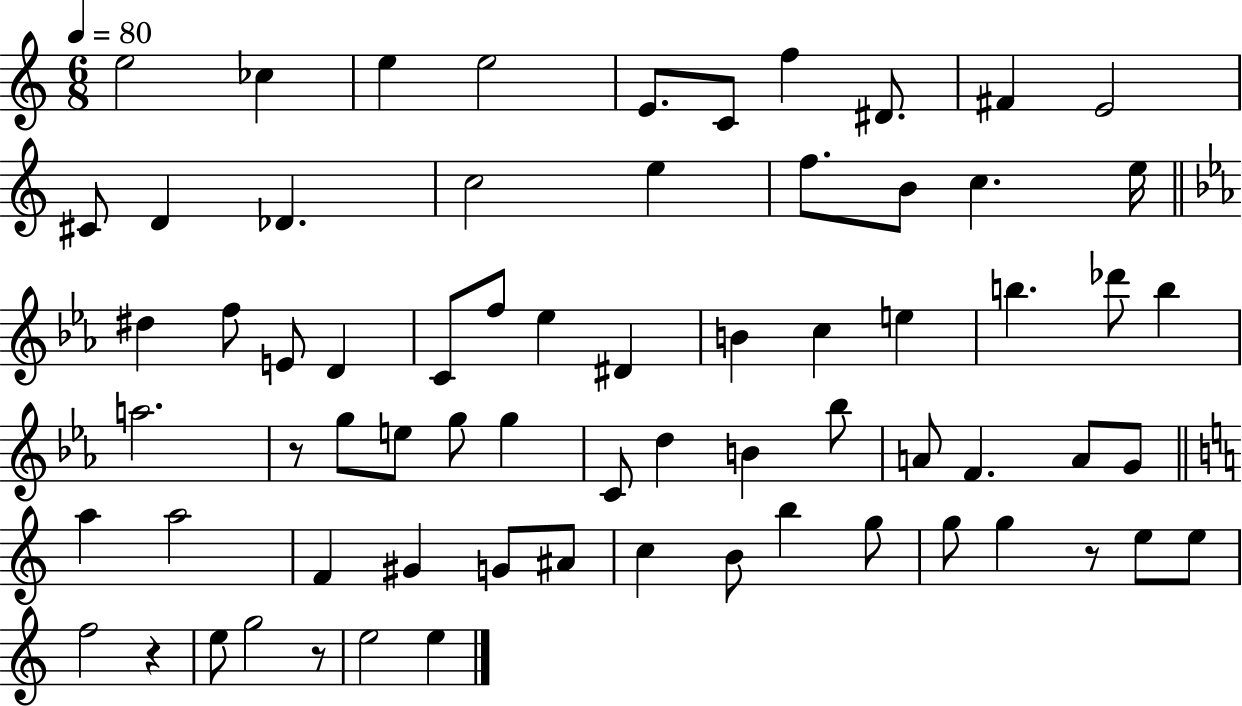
{
  \clef treble
  \numericTimeSignature
  \time 6/8
  \key c \major
  \tempo 4 = 80
  e''2 ces''4 | e''4 e''2 | e'8. c'8 f''4 dis'8. | fis'4 e'2 | \break cis'8 d'4 des'4. | c''2 e''4 | f''8. b'8 c''4. e''16 | \bar "||" \break \key c \minor dis''4 f''8 e'8 d'4 | c'8 f''8 ees''4 dis'4 | b'4 c''4 e''4 | b''4. des'''8 b''4 | \break a''2. | r8 g''8 e''8 g''8 g''4 | c'8 d''4 b'4 bes''8 | a'8 f'4. a'8 g'8 | \break \bar "||" \break \key c \major a''4 a''2 | f'4 gis'4 g'8 ais'8 | c''4 b'8 b''4 g''8 | g''8 g''4 r8 e''8 e''8 | \break f''2 r4 | e''8 g''2 r8 | e''2 e''4 | \bar "|."
}